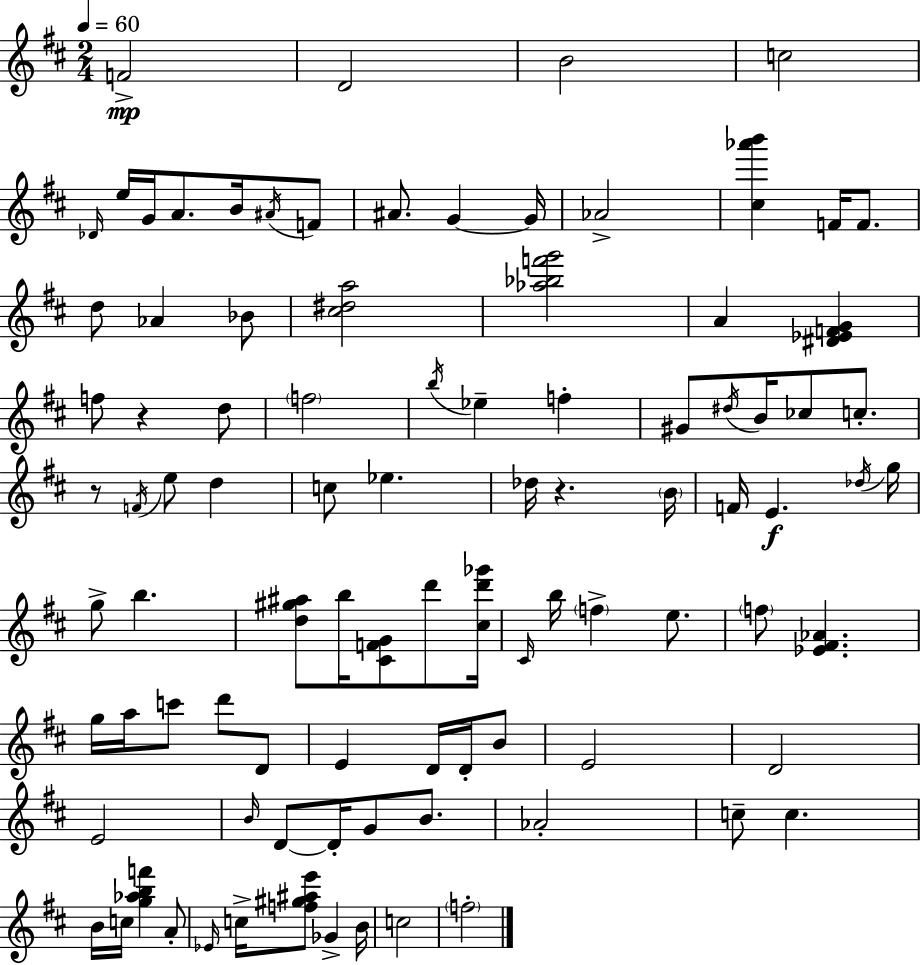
{
  \clef treble
  \numericTimeSignature
  \time 2/4
  \key d \major
  \tempo 4 = 60
  f'2->\mp | d'2 | b'2 | c''2 | \break \grace { des'16 } e''16 g'16 a'8. b'16 \acciaccatura { ais'16 } f'8 | ais'8. g'4~ g'16 | aes'2-> | <cis'' aes''' b'''>4 f'16 f'8. | \break d''8 aes'4 bes'8 | <cis'' dis'' a''>2 | <aes'' bes'' f''' g'''>2 | a'4 <dis' ees' f' g'>4 | \break f''8 r4 d''8 | \parenthesize f''2 | \acciaccatura { b''16 } ees''4-- f''4-. | gis'8 \acciaccatura { dis''16 } b'16 ces''8 c''8.-. | \break r8 \acciaccatura { f'16 } e''8 d''4 | c''8 ees''4. | des''16 r4. \parenthesize b'16 | f'16 e'4.\f \acciaccatura { des''16 } g''16 | \break g''8-> b''4. | <d'' gis'' ais''>8 b''16 <cis' f' g'>8 d'''8 <cis'' d''' ges'''>16 | \grace { cis'16 } b''16 \parenthesize f''4-> e''8. | \parenthesize f''8 <ees' fis' aes'>4. | \break g''16 a''16 c'''8 d'''8 d'8 | e'4 d'16 d'16-. b'8 | e'2 | d'2 | \break e'2 | \grace { b'16 } d'8~ d'16-. g'8 b'8. | aes'2-. | c''8-- c''4. | \break b'16 c''16 <g'' aes'' b'' f'''>4 a'8-. | \grace { ees'16 } c''16-> <f'' gis'' ais'' e'''>8 ges'4-> b'16 | c''2 | \parenthesize f''2-. | \break \bar "|."
}